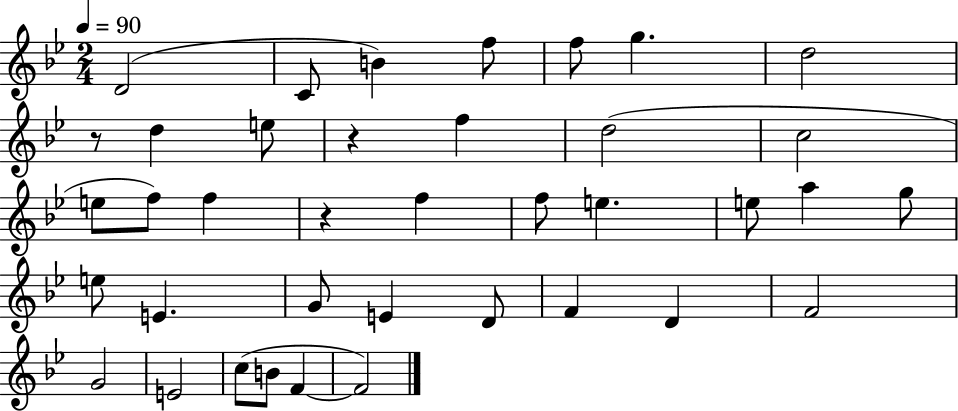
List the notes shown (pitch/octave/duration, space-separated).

D4/h C4/e B4/q F5/e F5/e G5/q. D5/h R/e D5/q E5/e R/q F5/q D5/h C5/h E5/e F5/e F5/q R/q F5/q F5/e E5/q. E5/e A5/q G5/e E5/e E4/q. G4/e E4/q D4/e F4/q D4/q F4/h G4/h E4/h C5/e B4/e F4/q F4/h